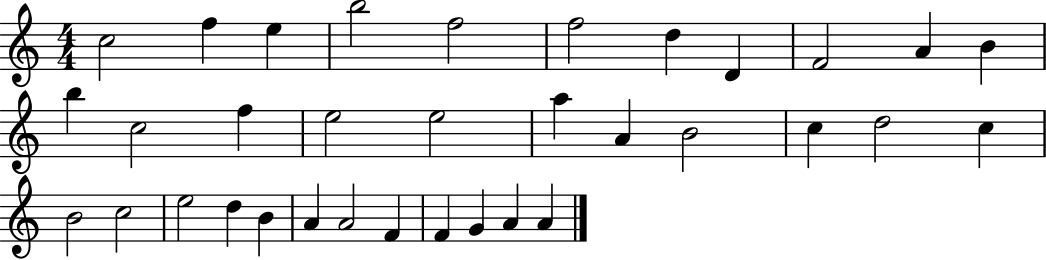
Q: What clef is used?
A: treble